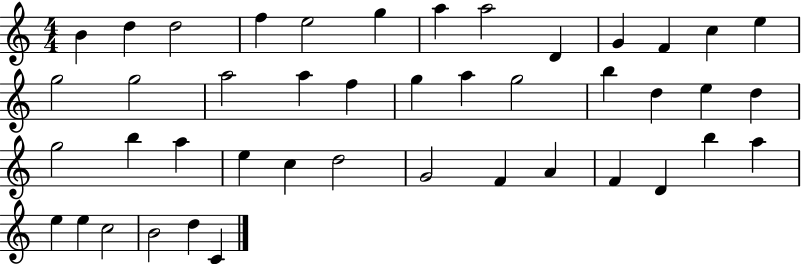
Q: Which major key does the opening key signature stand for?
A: C major